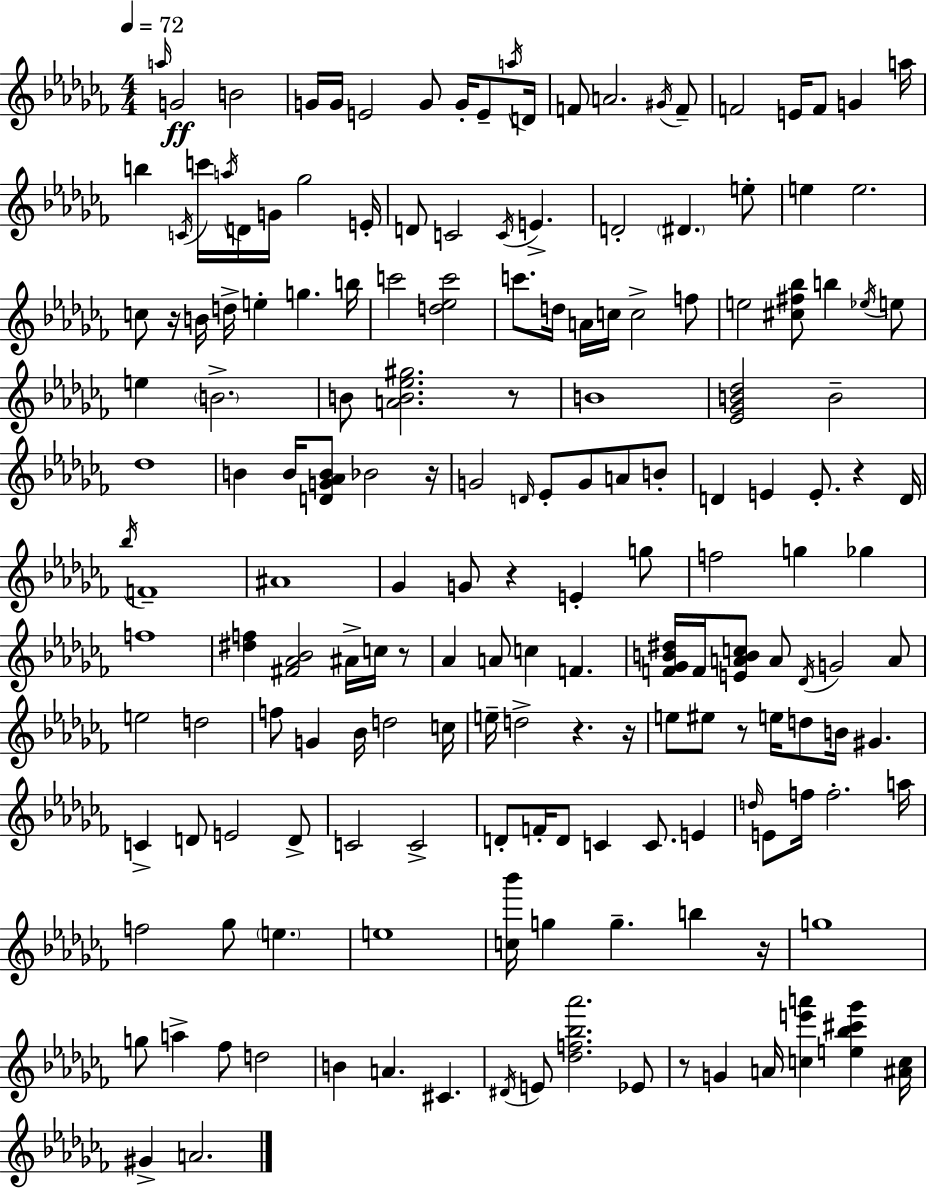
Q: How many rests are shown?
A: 11